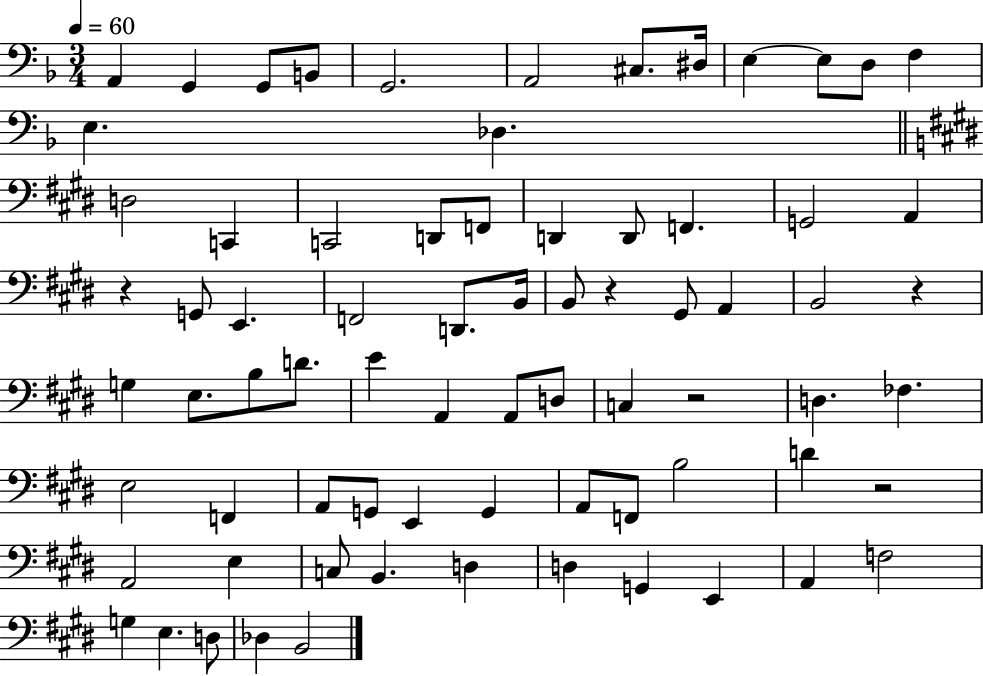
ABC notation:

X:1
T:
M:3/4
L:1/8
Q:1/4=60
K:F clef=bass
A,,2 G,,2 G,, =B,, | G,,6 | A,,4 ^C,3/2 ^D,/2 | E,2- E, D, F,2 |
E,3 _D,3 ||
K:E clef=bass
=D,4 =C,,2 | =C,,4 =D,, =F,, | =D,,2 =D,, =F,,3 | =G,,4 A,,2 |
z2 =G,, E,,3 | =F,,4 =D,,3/2 B,,/2 | B,, z2 G,, A,,2 | B,,4 z2 |
=G,2 E,3/2 B, =D3/2 | E2 A,,2 A,, =D, | =C,2 z4 | =D,3 _F,3 |
E,4 =F,,2 | A,, =G,, E,,2 =G,,2 | A,, =F,, B,4 | =D2 z4 |
A,,4 E,2 | =C, B,,3 =D,2 | =D,2 =G,,2 E,,2 | A,,2 =F,4 |
=G,2 E,3 =D, | _D,2 B,,4 |]